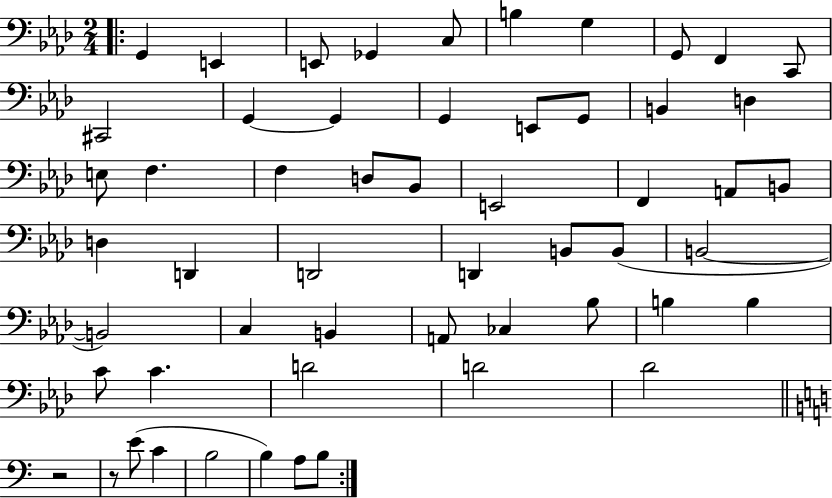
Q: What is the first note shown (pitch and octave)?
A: G2